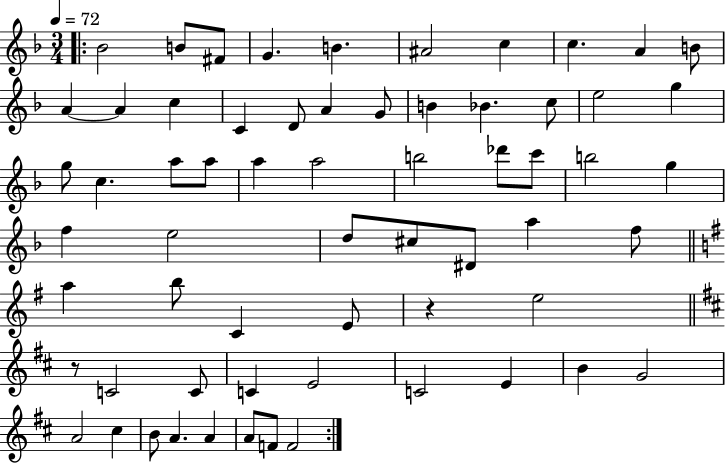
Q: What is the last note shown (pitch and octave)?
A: F4